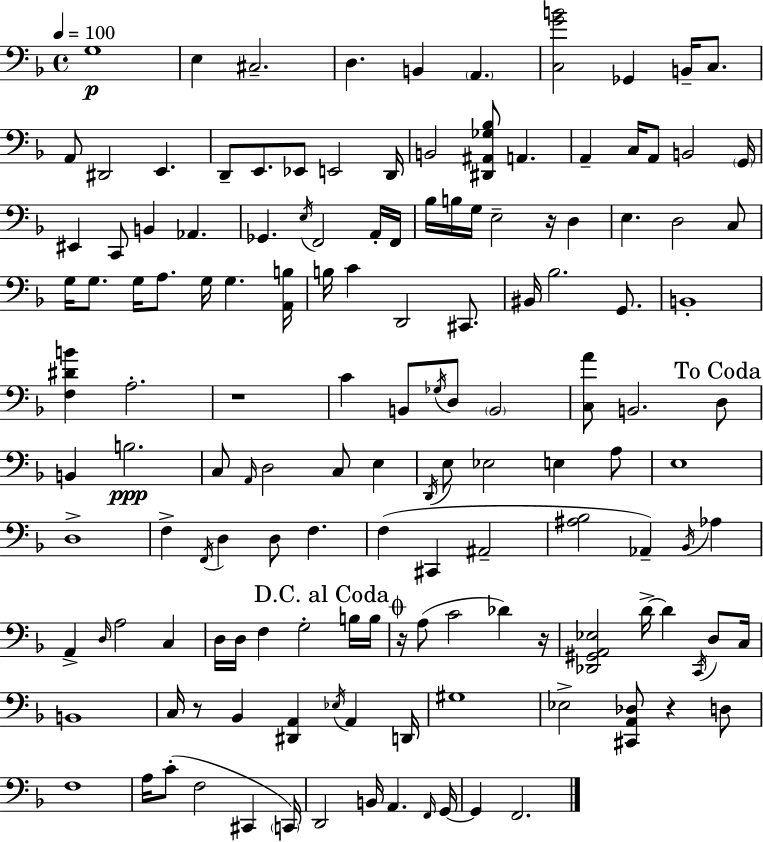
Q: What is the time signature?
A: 4/4